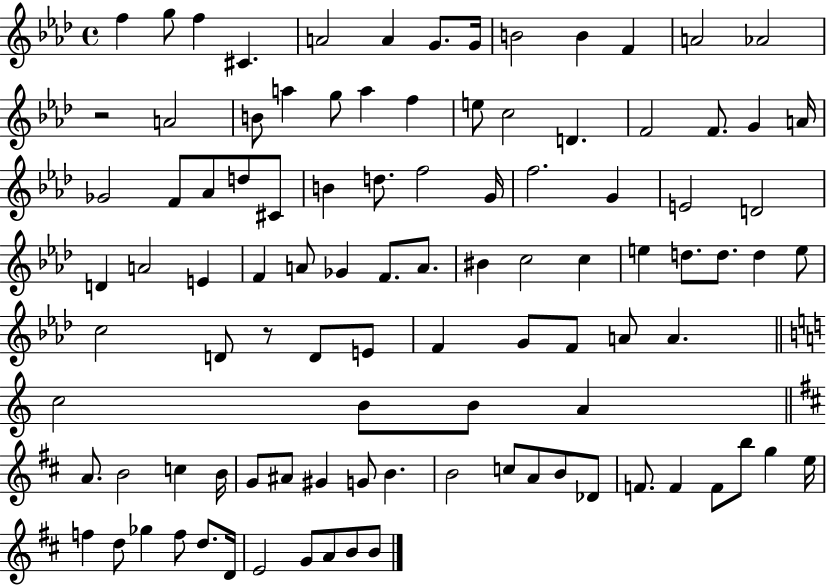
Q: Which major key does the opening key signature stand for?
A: Ab major